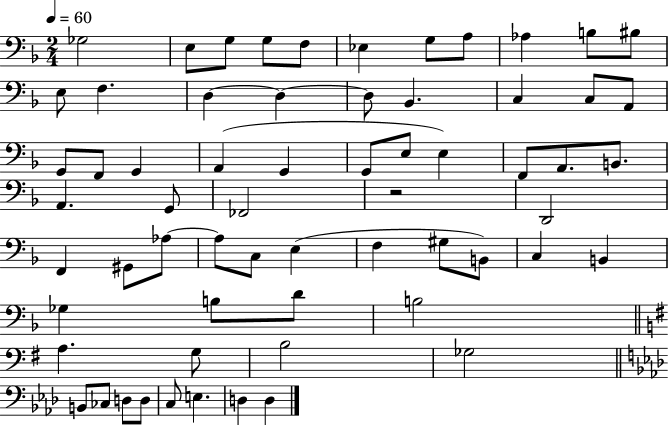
{
  \clef bass
  \numericTimeSignature
  \time 2/4
  \key f \major
  \tempo 4 = 60
  ges2 | e8 g8 g8 f8 | ees4 g8 a8 | aes4 b8 bis8 | \break e8 f4. | d4~ d4~ | d8 bes,4. | c4 c8 a,8 | \break g,8 f,8 g,4 | a,4( g,4 | g,8 e8 e4) | f,8 a,8. b,8. | \break a,4. g,8 | fes,2 | r2 | d,2 | \break f,4 gis,8 aes8~ | aes8 c8 e4( | f4 gis8 b,8) | c4 b,4 | \break ges4 b8 d'8 | b2 | \bar "||" \break \key g \major a4. g8 | b2 | ges2 | \bar "||" \break \key aes \major b,8 ces8 d8 d8 | c8 e4. | d4 d4 | \bar "|."
}